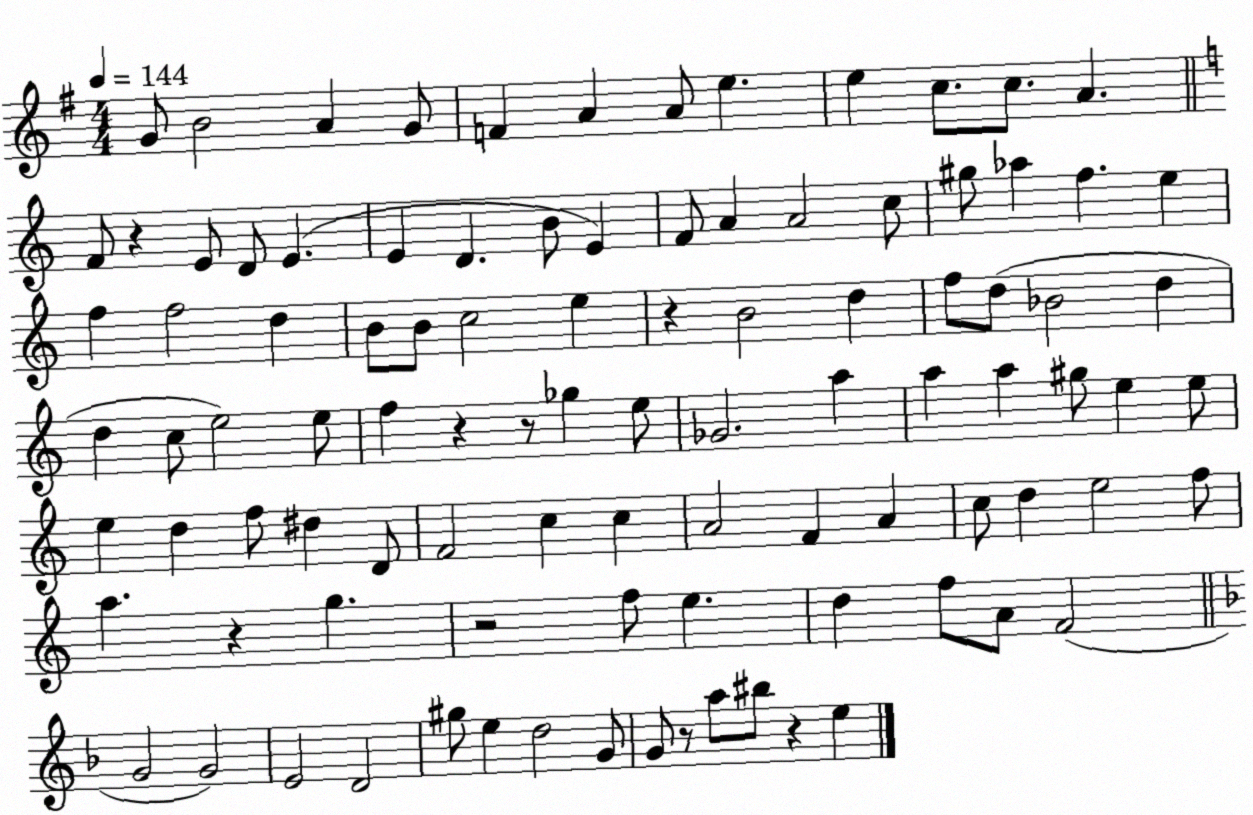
X:1
T:
M:4/4
L:1/8
Q:1/4=144
K:G
G B4 A2 G | =F2 A2 A e3 | e2 c3/2 c3/2 A3 ||
K:Am
F z2 E D (E3 | E2 D3 B E2) | F A2 A4 c | ^g _a2 f3 e2 |
f2 f4 d2 | B B c4 e2 | z2 B4 d2 | f (d _B4 d2 |
d2 c e4) e | f2 z2 z _g2 e | _G6 a2 | a2 a2 ^g e2 e |
e2 d2 f ^d2 =D | F4 c2 c2 | A4 F2 A2 | c d2 e4 f |
a3 z2 g3 | z4 f e3 | d2 f A (F4 ||
K:Dm
G4 G4) | E4 D4 | ^g e2 d4 =G | G z a ^b z2 e2 |]